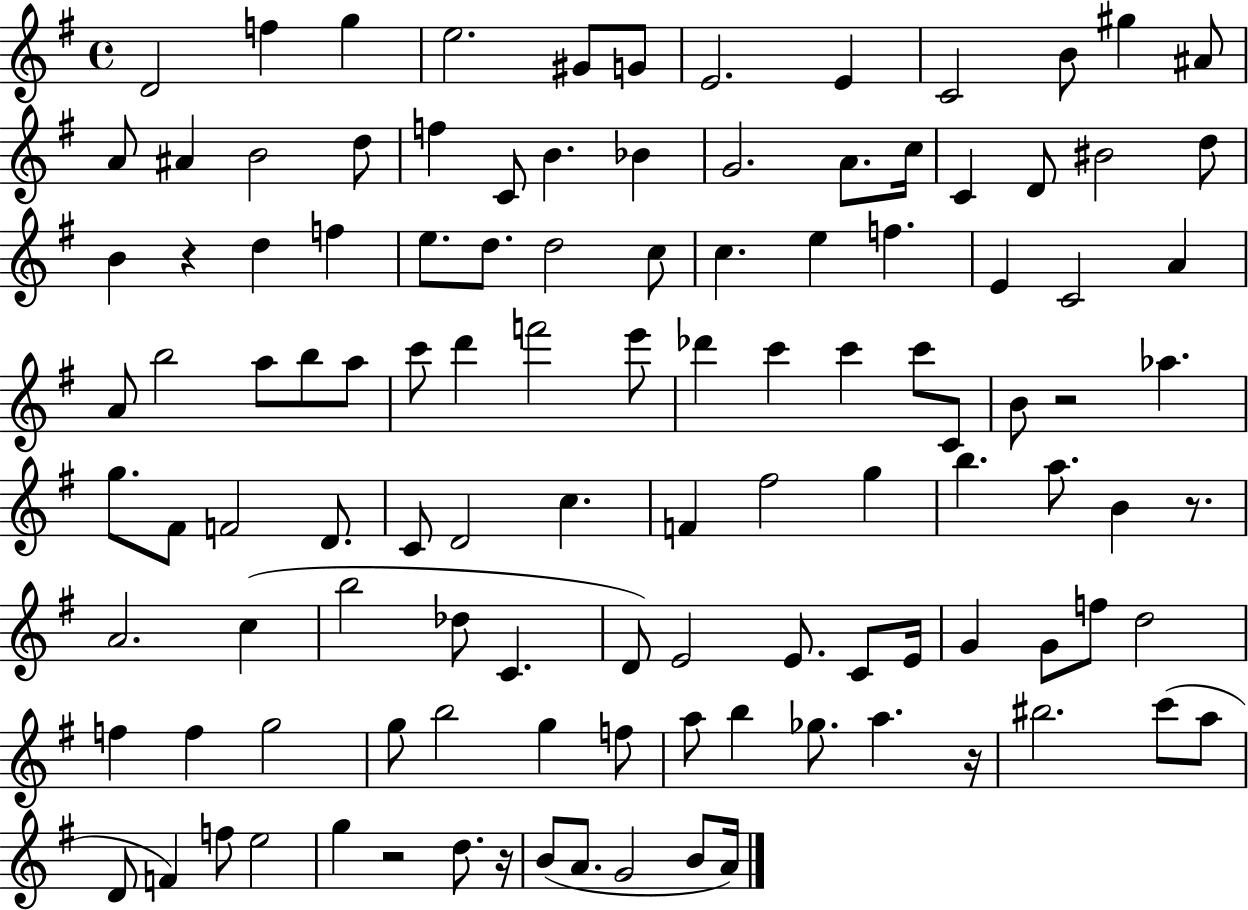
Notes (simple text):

D4/h F5/q G5/q E5/h. G#4/e G4/e E4/h. E4/q C4/h B4/e G#5/q A#4/e A4/e A#4/q B4/h D5/e F5/q C4/e B4/q. Bb4/q G4/h. A4/e. C5/s C4/q D4/e B#4/h D5/e B4/q R/q D5/q F5/q E5/e. D5/e. D5/h C5/e C5/q. E5/q F5/q. E4/q C4/h A4/q A4/e B5/h A5/e B5/e A5/e C6/e D6/q F6/h E6/e Db6/q C6/q C6/q C6/e C4/e B4/e R/h Ab5/q. G5/e. F#4/e F4/h D4/e. C4/e D4/h C5/q. F4/q F#5/h G5/q B5/q. A5/e. B4/q R/e. A4/h. C5/q B5/h Db5/e C4/q. D4/e E4/h E4/e. C4/e E4/s G4/q G4/e F5/e D5/h F5/q F5/q G5/h G5/e B5/h G5/q F5/e A5/e B5/q Gb5/e. A5/q. R/s B#5/h. C6/e A5/e D4/e F4/q F5/e E5/h G5/q R/h D5/e. R/s B4/e A4/e. G4/h B4/e A4/s